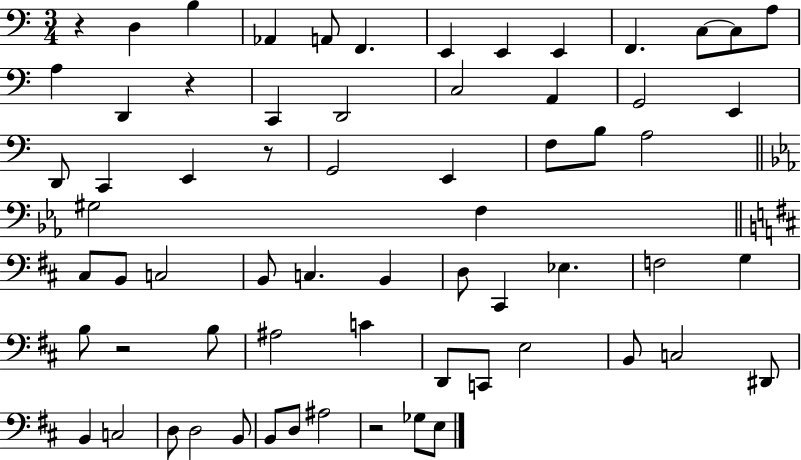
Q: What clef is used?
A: bass